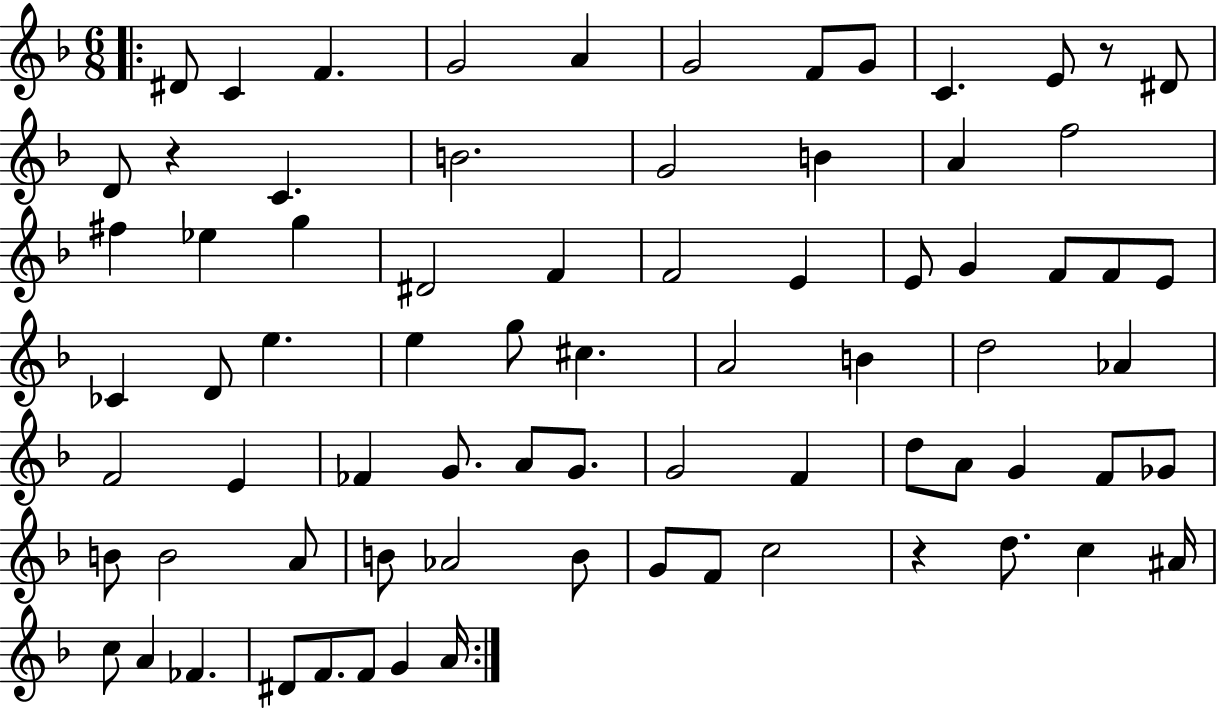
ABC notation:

X:1
T:
M:6/8
L:1/8
K:F
|: ^D C2 F3 | G4 A2 | G4 F G | C3 E z ^D |
D z2 C3 | =B6 | G4 =B2 | A2 f4 |
^f2 _e2 g2 | ^D4 F2 | F4 E2 | E G2 F F E |
_C2 D e3 | e2 g ^c3 | A4 =B2 | d4 _A2 |
F4 E2 | _F2 G3/2 A G3/2 | G4 F2 | d A G2 F _G |
=B =B4 A | =B _A4 =B | G F c4 | z2 d3/2 c2 ^A/2 |
c A2 _F3 | ^D F3/2 F G2 A/2 :|